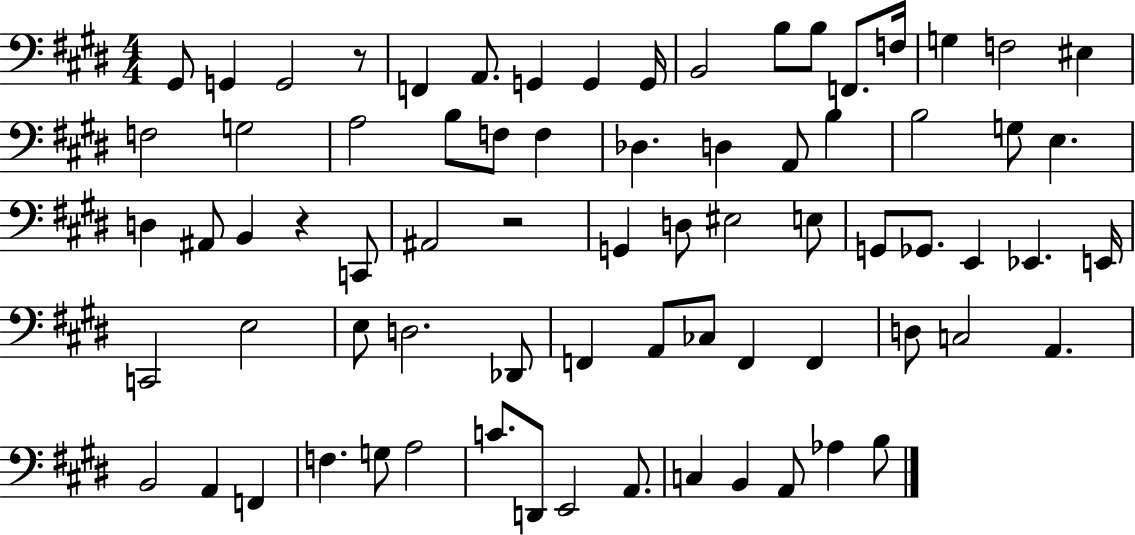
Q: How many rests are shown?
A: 3